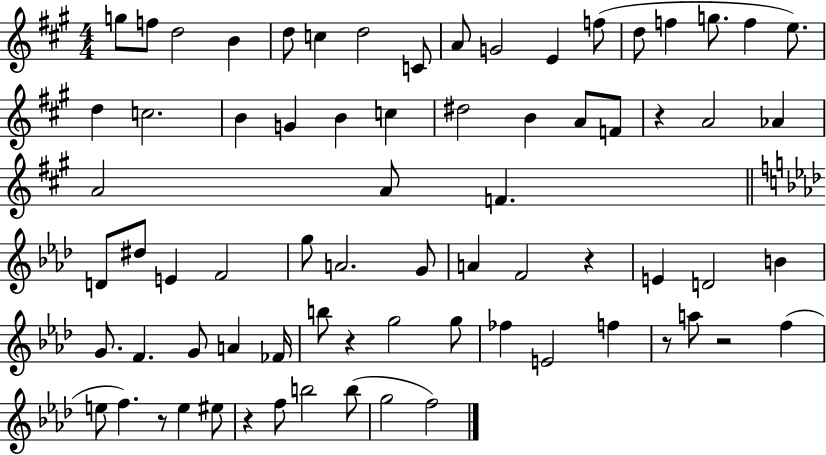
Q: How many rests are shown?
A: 7